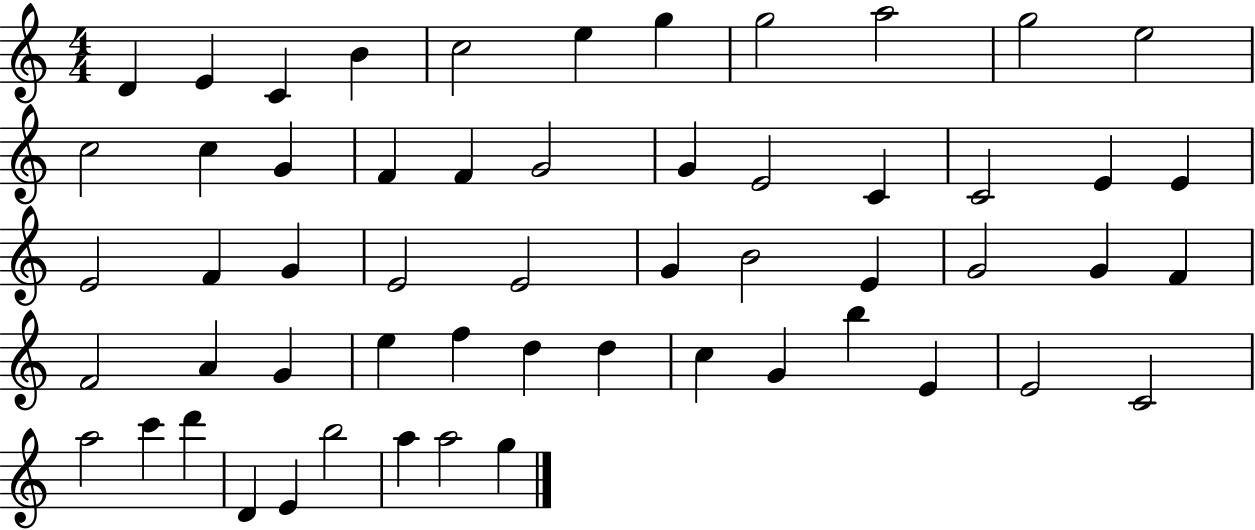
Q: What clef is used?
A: treble